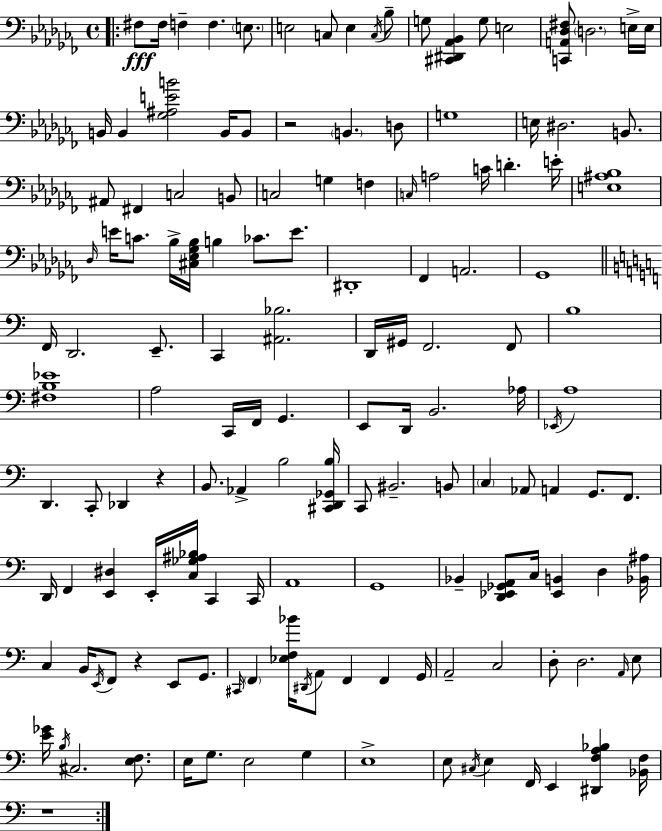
{
  \clef bass
  \time 4/4
  \defaultTimeSignature
  \key aes \minor
  \repeat volta 2 { \bar ".|:" fis8\fff fis16 f4-- f4. \parenthesize e8. | e2 c8 e4 \acciaccatura { c16 } bes8-- | g8 <cis, dis, aes, bes,>4 g8 e2 | <c, a, des fis>8 \parenthesize d2. e16-> e16 | \break b,16 b,4 <ges ais e' b'>2 b,16 b,8 | r2 \parenthesize b,4. d8 | g1 | e16 dis2. b,8. | \break ais,8 fis,4 c2 b,8 | c2 g4 f4 | \grace { c16 } a2 c'16 d'4.-. e'16-. | <e ais bes>1 | \break \grace { des16 } e'16 c'8. bes16-> <cis ees ges bes>16 b4 ces'8. e'8. | dis,1-. | fes,4 a,2. | ges,1 | \break \bar "||" \break \key c \major f,16 d,2. e,8.-- | c,4 <ais, bes>2. | d,16 gis,16 f,2. f,8 | b1 | \break <fis b ees'>1 | a2 c,16 f,16 g,4. | e,8 d,16 b,2. aes16 | \acciaccatura { ees,16 } a1 | \break d,4. c,8-. des,4 r4 | b,8. aes,4-> b2 <cis, d, ges, b>16 | c,8 bis,2.-- b,8 | \parenthesize c4 aes,8 a,4 g,8. f,8. | \break d,16 f,4 <e, dis>4 e,16-. <c ges ais bes>16 c,4 c,16 | a,1 | g,1 | bes,4-- <d, ees, ges, a,>8 c16 <ees, b,>4 d4 <bes, ais>16 | \break c4 b,16 \acciaccatura { e,16 } f,8 r4 e,8 g,8. | \grace { cis,16 } \parenthesize f,4 <ees f bes'>16 \acciaccatura { dis,16 } a,8 f,4 f,4 g,16 | a,2-- c2 | d8-. d2. \grace { a,16 } e8 | \break <e' ges'>16 \acciaccatura { b16 } cis2. <e f>8. | e16 g8. e2 g4 | e1-> | e8 \acciaccatura { cis16 } e4 f,16 e,4 <dis, f a bes>4 <bes, f>16 | \break r1 | }
}